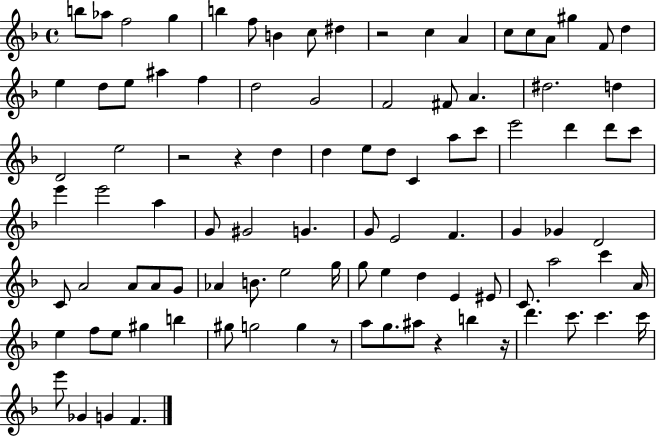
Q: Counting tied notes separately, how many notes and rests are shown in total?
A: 98